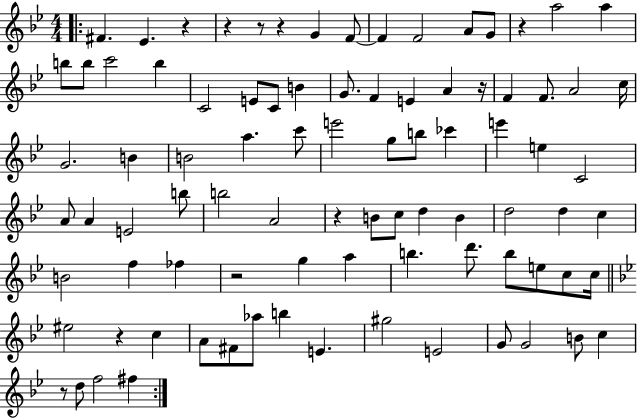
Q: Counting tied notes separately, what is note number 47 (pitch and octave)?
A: D5